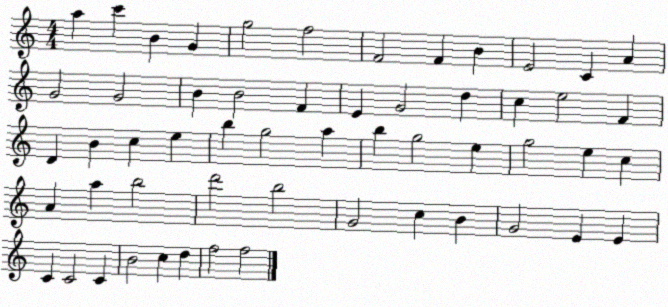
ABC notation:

X:1
T:
M:4/4
L:1/8
K:C
a2 c'2 B2 G2 | g4 f4 | F4 F2 B2 | E4 C2 A2 |
G4 G4 | B2 B4 F2 | E2 G4 d2 | c2 e4 F2 |
D2 B2 c2 e2 | b2 g4 a2 | b2 g4 e2 | g4 e2 c2 |
A2 a2 b4 | d'4 b4 | G4 c2 B2 | G4 E2 E2 |
C2 C4 C2 | B4 c2 d2 | f4 f4 |]